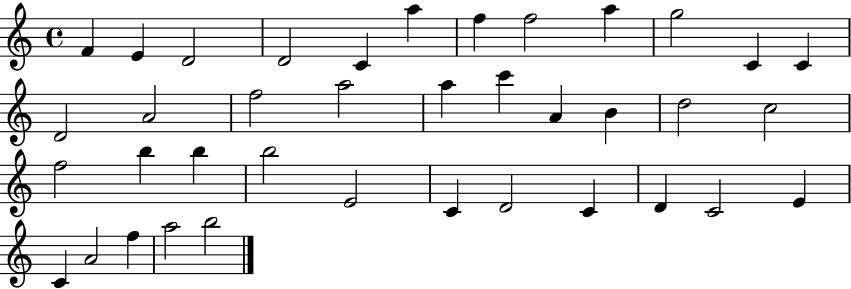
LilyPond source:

{
  \clef treble
  \time 4/4
  \defaultTimeSignature
  \key c \major
  f'4 e'4 d'2 | d'2 c'4 a''4 | f''4 f''2 a''4 | g''2 c'4 c'4 | \break d'2 a'2 | f''2 a''2 | a''4 c'''4 a'4 b'4 | d''2 c''2 | \break f''2 b''4 b''4 | b''2 e'2 | c'4 d'2 c'4 | d'4 c'2 e'4 | \break c'4 a'2 f''4 | a''2 b''2 | \bar "|."
}